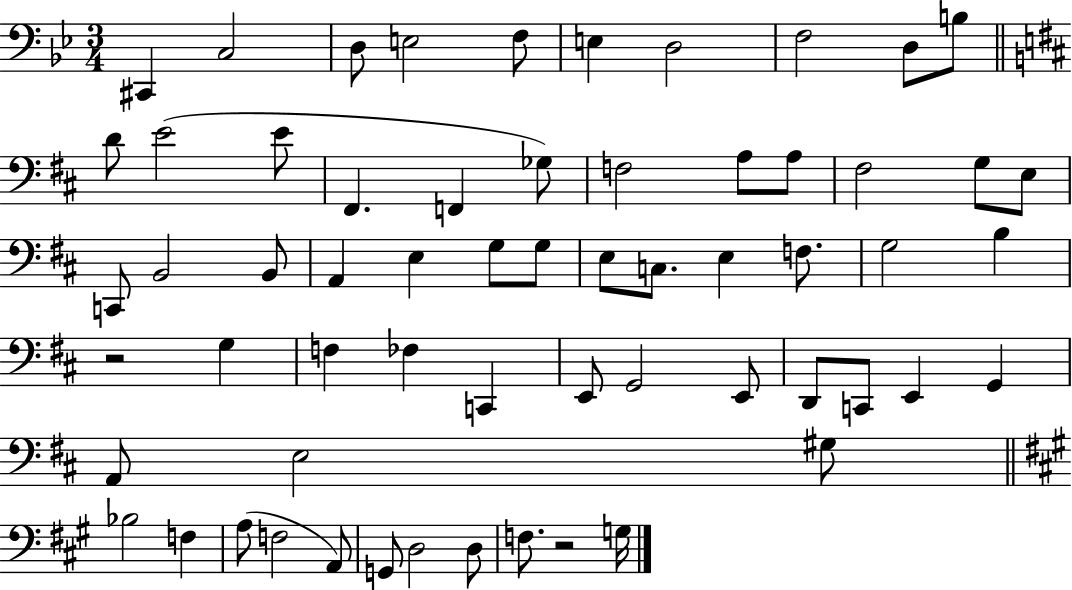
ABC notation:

X:1
T:
M:3/4
L:1/8
K:Bb clef=bass
^C,,2 =C,4 | D, =E,4 F, | =E,2 D,4 | F,4 D, =B, ||
K:D clef=bass
D (E4 E | F,,3 =F,,2 _G,) | =F,4 A, A, | F,4 G, E, |
=C,, B,,4 B,, | A,,2 E,2 G, G, | E, =C,3/2 E,2 =F,3/2 | G,4 B,2 |
z4 G,2 | =F,2 _F,2 =C,,2 | E,, G,,4 E,, | D,, =C,, E,,2 G,,2 |
A,, E,4 ^G, ||
K:A clef=bass
_B,4 =F,2 | (A, =F,4 A,,) | =G,, D,4 D, | =F,3/2 z4 =G,/2 |]